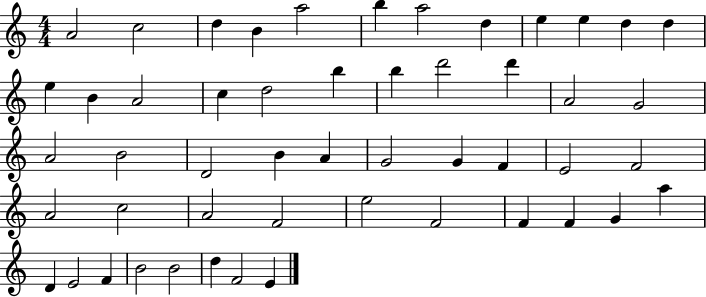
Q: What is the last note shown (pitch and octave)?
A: E4